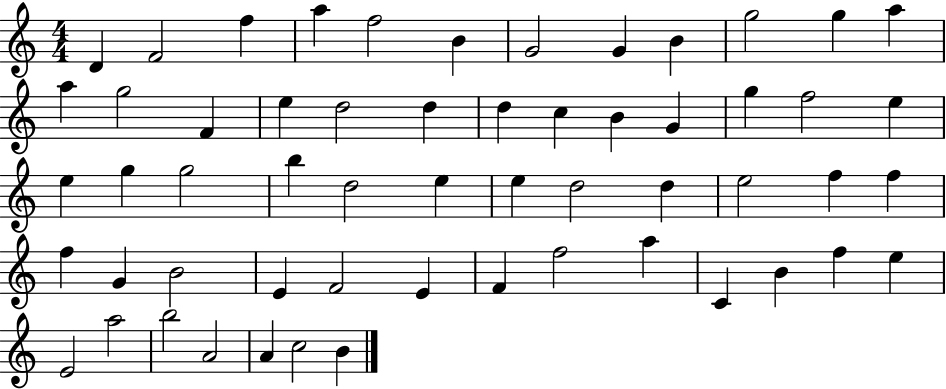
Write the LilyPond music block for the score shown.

{
  \clef treble
  \numericTimeSignature
  \time 4/4
  \key c \major
  d'4 f'2 f''4 | a''4 f''2 b'4 | g'2 g'4 b'4 | g''2 g''4 a''4 | \break a''4 g''2 f'4 | e''4 d''2 d''4 | d''4 c''4 b'4 g'4 | g''4 f''2 e''4 | \break e''4 g''4 g''2 | b''4 d''2 e''4 | e''4 d''2 d''4 | e''2 f''4 f''4 | \break f''4 g'4 b'2 | e'4 f'2 e'4 | f'4 f''2 a''4 | c'4 b'4 f''4 e''4 | \break e'2 a''2 | b''2 a'2 | a'4 c''2 b'4 | \bar "|."
}